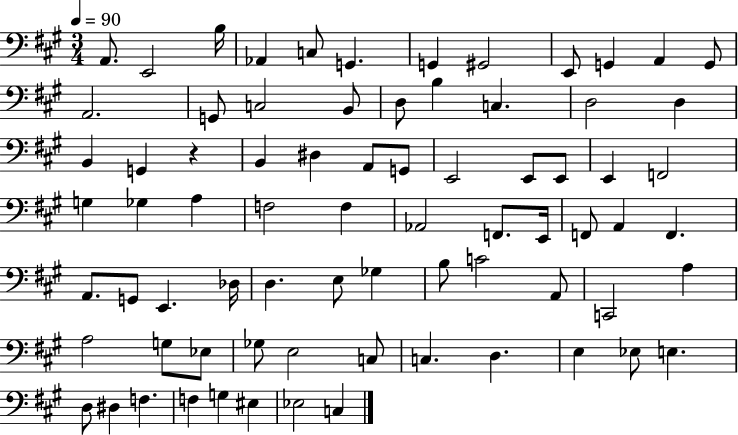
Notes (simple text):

A2/e. E2/h B3/s Ab2/q C3/e G2/q. G2/q G#2/h E2/e G2/q A2/q G2/e A2/h. G2/e C3/h B2/e D3/e B3/q C3/q. D3/h D3/q B2/q G2/q R/q B2/q D#3/q A2/e G2/e E2/h E2/e E2/e E2/q F2/h G3/q Gb3/q A3/q F3/h F3/q Ab2/h F2/e. E2/s F2/e A2/q F2/q. A2/e. G2/e E2/q. Db3/s D3/q. E3/e Gb3/q B3/e C4/h A2/e C2/h A3/q A3/h G3/e Eb3/e Gb3/e E3/h C3/e C3/q. D3/q. E3/q Eb3/e E3/q. D3/e D#3/q F3/q. F3/q G3/q E#3/q Eb3/h C3/q